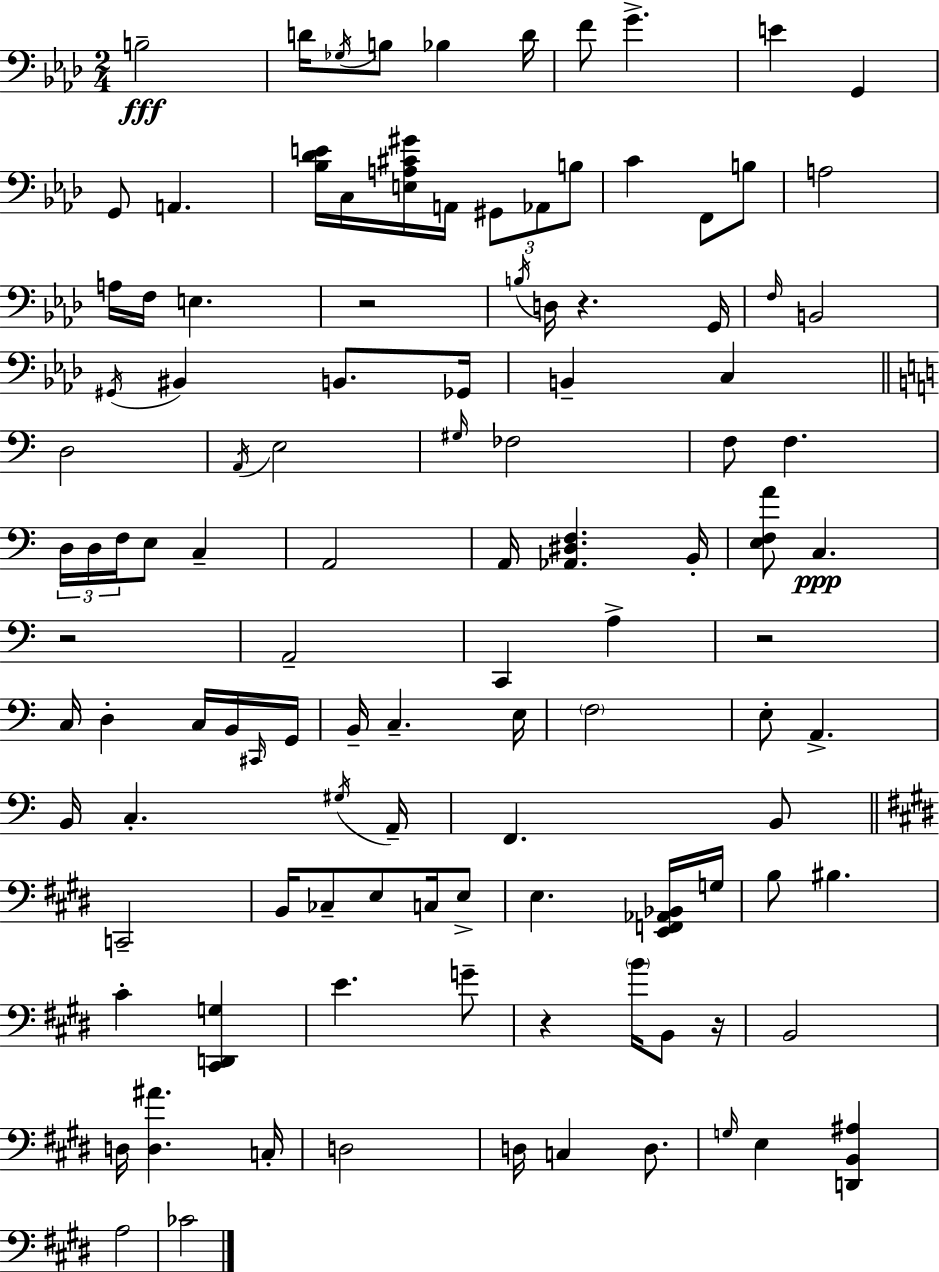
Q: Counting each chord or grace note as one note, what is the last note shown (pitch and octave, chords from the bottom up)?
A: Cb4